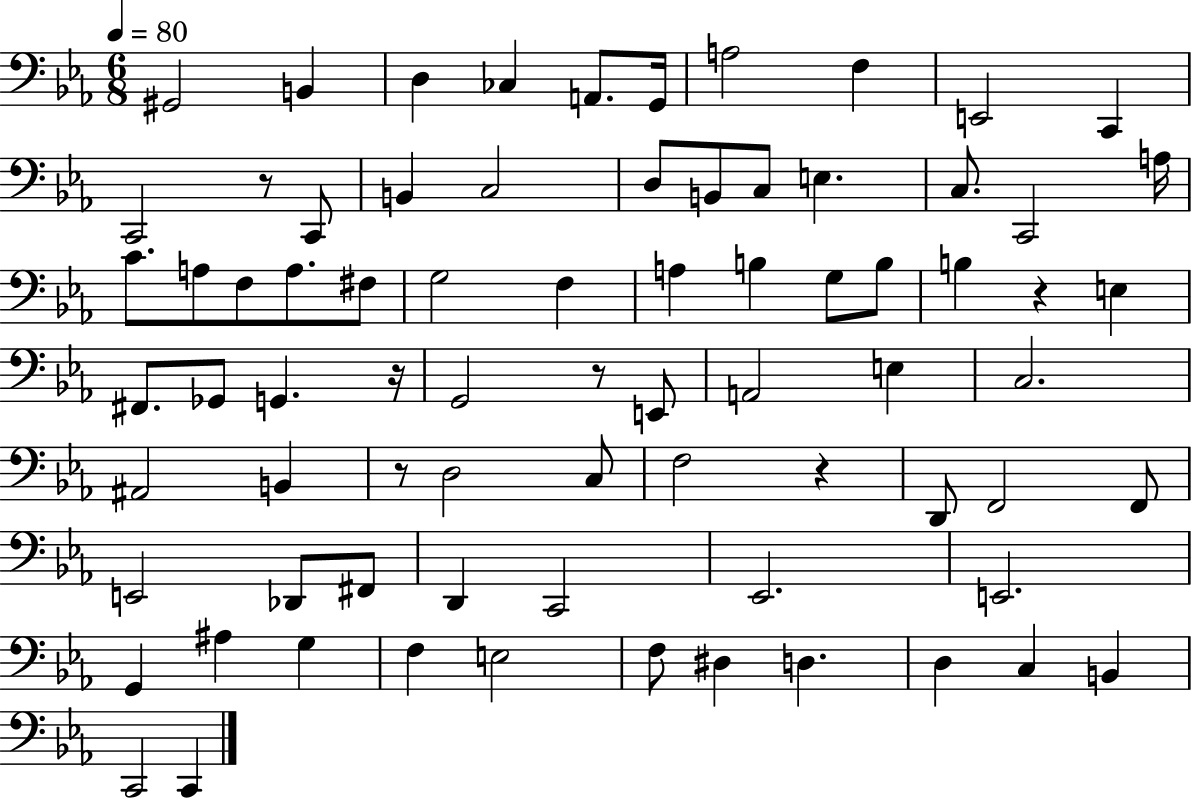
G#2/h B2/q D3/q Cb3/q A2/e. G2/s A3/h F3/q E2/h C2/q C2/h R/e C2/e B2/q C3/h D3/e B2/e C3/e E3/q. C3/e. C2/h A3/s C4/e. A3/e F3/e A3/e. F#3/e G3/h F3/q A3/q B3/q G3/e B3/e B3/q R/q E3/q F#2/e. Gb2/e G2/q. R/s G2/h R/e E2/e A2/h E3/q C3/h. A#2/h B2/q R/e D3/h C3/e F3/h R/q D2/e F2/h F2/e E2/h Db2/e F#2/e D2/q C2/h Eb2/h. E2/h. G2/q A#3/q G3/q F3/q E3/h F3/e D#3/q D3/q. D3/q C3/q B2/q C2/h C2/q